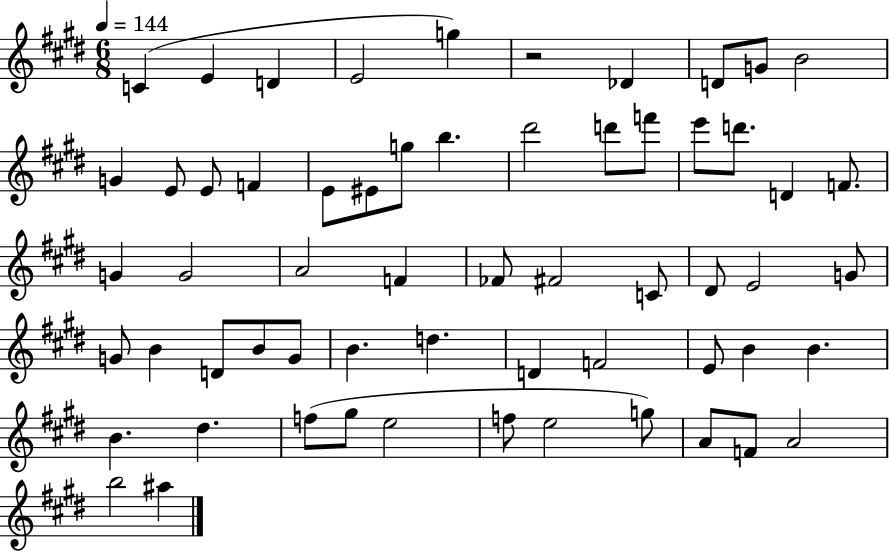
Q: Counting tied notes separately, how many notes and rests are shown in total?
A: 60